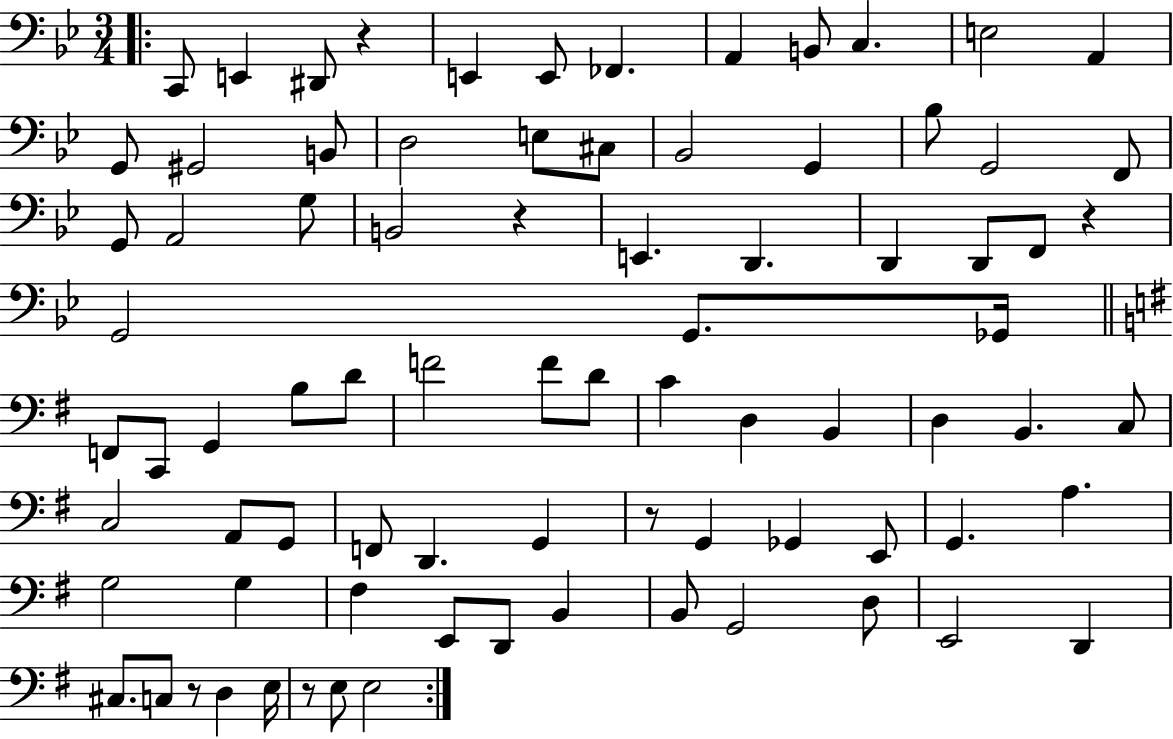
X:1
T:
M:3/4
L:1/8
K:Bb clef=bass
|: C,, =E,,2 ^D,, z2 | =E,,2 =E,, _F,,3 | A,,2 =B,, C,3 | =E,4 A,,2 |
G,, ^G,,4 =B,, | D,4 =E, ^C, | B,,4 G,,2 | B, G,,4 F,, |
G,, A,,4 G, | =B,,4 z2 | =E,,3 D,,3 | D,,2 D,, F,, z2 |
G,,4 G,,3/2 _G,,/2 ||
K:Em clef=bass
=F,, C,, G,,2 B, D | =F4 =F D | C2 D,2 B,,2 | D,2 B,,3 C, |
C,4 A,, G,, | =F,, D,,3 G,,2 | z G,,2 _G,,2 E,, | G,,3 A,3 |
G,4 G,2 | F,2 E,, D,, B,,2 | B,, G,,4 D, | E,,4 D,,2 |
^C,3/2 =C, z D,2 E,/2 | z E, E,4 :|